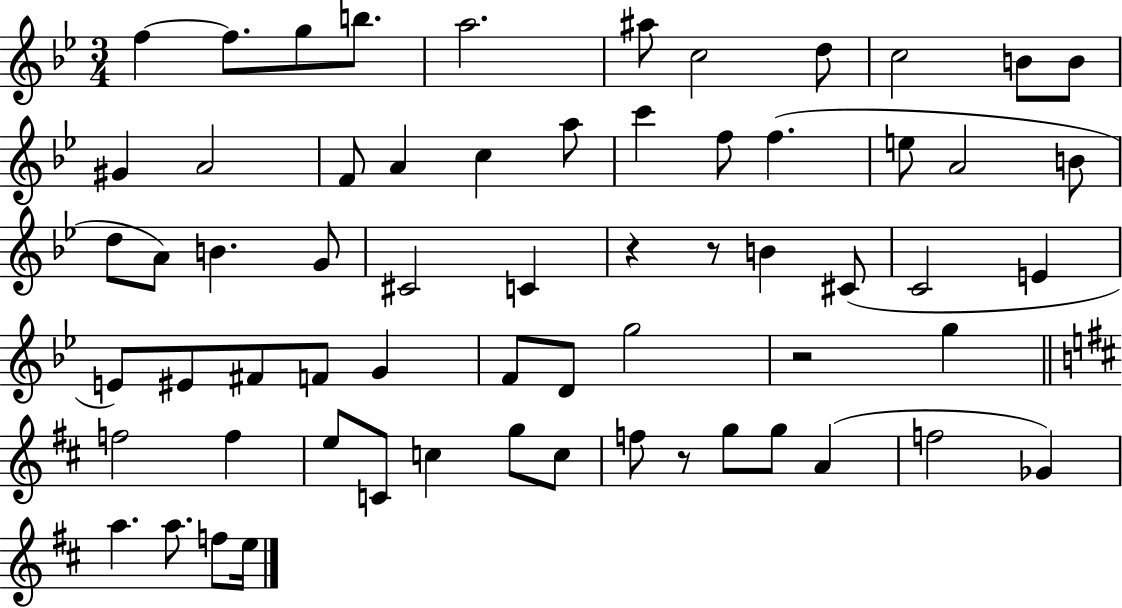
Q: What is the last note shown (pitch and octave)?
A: E5